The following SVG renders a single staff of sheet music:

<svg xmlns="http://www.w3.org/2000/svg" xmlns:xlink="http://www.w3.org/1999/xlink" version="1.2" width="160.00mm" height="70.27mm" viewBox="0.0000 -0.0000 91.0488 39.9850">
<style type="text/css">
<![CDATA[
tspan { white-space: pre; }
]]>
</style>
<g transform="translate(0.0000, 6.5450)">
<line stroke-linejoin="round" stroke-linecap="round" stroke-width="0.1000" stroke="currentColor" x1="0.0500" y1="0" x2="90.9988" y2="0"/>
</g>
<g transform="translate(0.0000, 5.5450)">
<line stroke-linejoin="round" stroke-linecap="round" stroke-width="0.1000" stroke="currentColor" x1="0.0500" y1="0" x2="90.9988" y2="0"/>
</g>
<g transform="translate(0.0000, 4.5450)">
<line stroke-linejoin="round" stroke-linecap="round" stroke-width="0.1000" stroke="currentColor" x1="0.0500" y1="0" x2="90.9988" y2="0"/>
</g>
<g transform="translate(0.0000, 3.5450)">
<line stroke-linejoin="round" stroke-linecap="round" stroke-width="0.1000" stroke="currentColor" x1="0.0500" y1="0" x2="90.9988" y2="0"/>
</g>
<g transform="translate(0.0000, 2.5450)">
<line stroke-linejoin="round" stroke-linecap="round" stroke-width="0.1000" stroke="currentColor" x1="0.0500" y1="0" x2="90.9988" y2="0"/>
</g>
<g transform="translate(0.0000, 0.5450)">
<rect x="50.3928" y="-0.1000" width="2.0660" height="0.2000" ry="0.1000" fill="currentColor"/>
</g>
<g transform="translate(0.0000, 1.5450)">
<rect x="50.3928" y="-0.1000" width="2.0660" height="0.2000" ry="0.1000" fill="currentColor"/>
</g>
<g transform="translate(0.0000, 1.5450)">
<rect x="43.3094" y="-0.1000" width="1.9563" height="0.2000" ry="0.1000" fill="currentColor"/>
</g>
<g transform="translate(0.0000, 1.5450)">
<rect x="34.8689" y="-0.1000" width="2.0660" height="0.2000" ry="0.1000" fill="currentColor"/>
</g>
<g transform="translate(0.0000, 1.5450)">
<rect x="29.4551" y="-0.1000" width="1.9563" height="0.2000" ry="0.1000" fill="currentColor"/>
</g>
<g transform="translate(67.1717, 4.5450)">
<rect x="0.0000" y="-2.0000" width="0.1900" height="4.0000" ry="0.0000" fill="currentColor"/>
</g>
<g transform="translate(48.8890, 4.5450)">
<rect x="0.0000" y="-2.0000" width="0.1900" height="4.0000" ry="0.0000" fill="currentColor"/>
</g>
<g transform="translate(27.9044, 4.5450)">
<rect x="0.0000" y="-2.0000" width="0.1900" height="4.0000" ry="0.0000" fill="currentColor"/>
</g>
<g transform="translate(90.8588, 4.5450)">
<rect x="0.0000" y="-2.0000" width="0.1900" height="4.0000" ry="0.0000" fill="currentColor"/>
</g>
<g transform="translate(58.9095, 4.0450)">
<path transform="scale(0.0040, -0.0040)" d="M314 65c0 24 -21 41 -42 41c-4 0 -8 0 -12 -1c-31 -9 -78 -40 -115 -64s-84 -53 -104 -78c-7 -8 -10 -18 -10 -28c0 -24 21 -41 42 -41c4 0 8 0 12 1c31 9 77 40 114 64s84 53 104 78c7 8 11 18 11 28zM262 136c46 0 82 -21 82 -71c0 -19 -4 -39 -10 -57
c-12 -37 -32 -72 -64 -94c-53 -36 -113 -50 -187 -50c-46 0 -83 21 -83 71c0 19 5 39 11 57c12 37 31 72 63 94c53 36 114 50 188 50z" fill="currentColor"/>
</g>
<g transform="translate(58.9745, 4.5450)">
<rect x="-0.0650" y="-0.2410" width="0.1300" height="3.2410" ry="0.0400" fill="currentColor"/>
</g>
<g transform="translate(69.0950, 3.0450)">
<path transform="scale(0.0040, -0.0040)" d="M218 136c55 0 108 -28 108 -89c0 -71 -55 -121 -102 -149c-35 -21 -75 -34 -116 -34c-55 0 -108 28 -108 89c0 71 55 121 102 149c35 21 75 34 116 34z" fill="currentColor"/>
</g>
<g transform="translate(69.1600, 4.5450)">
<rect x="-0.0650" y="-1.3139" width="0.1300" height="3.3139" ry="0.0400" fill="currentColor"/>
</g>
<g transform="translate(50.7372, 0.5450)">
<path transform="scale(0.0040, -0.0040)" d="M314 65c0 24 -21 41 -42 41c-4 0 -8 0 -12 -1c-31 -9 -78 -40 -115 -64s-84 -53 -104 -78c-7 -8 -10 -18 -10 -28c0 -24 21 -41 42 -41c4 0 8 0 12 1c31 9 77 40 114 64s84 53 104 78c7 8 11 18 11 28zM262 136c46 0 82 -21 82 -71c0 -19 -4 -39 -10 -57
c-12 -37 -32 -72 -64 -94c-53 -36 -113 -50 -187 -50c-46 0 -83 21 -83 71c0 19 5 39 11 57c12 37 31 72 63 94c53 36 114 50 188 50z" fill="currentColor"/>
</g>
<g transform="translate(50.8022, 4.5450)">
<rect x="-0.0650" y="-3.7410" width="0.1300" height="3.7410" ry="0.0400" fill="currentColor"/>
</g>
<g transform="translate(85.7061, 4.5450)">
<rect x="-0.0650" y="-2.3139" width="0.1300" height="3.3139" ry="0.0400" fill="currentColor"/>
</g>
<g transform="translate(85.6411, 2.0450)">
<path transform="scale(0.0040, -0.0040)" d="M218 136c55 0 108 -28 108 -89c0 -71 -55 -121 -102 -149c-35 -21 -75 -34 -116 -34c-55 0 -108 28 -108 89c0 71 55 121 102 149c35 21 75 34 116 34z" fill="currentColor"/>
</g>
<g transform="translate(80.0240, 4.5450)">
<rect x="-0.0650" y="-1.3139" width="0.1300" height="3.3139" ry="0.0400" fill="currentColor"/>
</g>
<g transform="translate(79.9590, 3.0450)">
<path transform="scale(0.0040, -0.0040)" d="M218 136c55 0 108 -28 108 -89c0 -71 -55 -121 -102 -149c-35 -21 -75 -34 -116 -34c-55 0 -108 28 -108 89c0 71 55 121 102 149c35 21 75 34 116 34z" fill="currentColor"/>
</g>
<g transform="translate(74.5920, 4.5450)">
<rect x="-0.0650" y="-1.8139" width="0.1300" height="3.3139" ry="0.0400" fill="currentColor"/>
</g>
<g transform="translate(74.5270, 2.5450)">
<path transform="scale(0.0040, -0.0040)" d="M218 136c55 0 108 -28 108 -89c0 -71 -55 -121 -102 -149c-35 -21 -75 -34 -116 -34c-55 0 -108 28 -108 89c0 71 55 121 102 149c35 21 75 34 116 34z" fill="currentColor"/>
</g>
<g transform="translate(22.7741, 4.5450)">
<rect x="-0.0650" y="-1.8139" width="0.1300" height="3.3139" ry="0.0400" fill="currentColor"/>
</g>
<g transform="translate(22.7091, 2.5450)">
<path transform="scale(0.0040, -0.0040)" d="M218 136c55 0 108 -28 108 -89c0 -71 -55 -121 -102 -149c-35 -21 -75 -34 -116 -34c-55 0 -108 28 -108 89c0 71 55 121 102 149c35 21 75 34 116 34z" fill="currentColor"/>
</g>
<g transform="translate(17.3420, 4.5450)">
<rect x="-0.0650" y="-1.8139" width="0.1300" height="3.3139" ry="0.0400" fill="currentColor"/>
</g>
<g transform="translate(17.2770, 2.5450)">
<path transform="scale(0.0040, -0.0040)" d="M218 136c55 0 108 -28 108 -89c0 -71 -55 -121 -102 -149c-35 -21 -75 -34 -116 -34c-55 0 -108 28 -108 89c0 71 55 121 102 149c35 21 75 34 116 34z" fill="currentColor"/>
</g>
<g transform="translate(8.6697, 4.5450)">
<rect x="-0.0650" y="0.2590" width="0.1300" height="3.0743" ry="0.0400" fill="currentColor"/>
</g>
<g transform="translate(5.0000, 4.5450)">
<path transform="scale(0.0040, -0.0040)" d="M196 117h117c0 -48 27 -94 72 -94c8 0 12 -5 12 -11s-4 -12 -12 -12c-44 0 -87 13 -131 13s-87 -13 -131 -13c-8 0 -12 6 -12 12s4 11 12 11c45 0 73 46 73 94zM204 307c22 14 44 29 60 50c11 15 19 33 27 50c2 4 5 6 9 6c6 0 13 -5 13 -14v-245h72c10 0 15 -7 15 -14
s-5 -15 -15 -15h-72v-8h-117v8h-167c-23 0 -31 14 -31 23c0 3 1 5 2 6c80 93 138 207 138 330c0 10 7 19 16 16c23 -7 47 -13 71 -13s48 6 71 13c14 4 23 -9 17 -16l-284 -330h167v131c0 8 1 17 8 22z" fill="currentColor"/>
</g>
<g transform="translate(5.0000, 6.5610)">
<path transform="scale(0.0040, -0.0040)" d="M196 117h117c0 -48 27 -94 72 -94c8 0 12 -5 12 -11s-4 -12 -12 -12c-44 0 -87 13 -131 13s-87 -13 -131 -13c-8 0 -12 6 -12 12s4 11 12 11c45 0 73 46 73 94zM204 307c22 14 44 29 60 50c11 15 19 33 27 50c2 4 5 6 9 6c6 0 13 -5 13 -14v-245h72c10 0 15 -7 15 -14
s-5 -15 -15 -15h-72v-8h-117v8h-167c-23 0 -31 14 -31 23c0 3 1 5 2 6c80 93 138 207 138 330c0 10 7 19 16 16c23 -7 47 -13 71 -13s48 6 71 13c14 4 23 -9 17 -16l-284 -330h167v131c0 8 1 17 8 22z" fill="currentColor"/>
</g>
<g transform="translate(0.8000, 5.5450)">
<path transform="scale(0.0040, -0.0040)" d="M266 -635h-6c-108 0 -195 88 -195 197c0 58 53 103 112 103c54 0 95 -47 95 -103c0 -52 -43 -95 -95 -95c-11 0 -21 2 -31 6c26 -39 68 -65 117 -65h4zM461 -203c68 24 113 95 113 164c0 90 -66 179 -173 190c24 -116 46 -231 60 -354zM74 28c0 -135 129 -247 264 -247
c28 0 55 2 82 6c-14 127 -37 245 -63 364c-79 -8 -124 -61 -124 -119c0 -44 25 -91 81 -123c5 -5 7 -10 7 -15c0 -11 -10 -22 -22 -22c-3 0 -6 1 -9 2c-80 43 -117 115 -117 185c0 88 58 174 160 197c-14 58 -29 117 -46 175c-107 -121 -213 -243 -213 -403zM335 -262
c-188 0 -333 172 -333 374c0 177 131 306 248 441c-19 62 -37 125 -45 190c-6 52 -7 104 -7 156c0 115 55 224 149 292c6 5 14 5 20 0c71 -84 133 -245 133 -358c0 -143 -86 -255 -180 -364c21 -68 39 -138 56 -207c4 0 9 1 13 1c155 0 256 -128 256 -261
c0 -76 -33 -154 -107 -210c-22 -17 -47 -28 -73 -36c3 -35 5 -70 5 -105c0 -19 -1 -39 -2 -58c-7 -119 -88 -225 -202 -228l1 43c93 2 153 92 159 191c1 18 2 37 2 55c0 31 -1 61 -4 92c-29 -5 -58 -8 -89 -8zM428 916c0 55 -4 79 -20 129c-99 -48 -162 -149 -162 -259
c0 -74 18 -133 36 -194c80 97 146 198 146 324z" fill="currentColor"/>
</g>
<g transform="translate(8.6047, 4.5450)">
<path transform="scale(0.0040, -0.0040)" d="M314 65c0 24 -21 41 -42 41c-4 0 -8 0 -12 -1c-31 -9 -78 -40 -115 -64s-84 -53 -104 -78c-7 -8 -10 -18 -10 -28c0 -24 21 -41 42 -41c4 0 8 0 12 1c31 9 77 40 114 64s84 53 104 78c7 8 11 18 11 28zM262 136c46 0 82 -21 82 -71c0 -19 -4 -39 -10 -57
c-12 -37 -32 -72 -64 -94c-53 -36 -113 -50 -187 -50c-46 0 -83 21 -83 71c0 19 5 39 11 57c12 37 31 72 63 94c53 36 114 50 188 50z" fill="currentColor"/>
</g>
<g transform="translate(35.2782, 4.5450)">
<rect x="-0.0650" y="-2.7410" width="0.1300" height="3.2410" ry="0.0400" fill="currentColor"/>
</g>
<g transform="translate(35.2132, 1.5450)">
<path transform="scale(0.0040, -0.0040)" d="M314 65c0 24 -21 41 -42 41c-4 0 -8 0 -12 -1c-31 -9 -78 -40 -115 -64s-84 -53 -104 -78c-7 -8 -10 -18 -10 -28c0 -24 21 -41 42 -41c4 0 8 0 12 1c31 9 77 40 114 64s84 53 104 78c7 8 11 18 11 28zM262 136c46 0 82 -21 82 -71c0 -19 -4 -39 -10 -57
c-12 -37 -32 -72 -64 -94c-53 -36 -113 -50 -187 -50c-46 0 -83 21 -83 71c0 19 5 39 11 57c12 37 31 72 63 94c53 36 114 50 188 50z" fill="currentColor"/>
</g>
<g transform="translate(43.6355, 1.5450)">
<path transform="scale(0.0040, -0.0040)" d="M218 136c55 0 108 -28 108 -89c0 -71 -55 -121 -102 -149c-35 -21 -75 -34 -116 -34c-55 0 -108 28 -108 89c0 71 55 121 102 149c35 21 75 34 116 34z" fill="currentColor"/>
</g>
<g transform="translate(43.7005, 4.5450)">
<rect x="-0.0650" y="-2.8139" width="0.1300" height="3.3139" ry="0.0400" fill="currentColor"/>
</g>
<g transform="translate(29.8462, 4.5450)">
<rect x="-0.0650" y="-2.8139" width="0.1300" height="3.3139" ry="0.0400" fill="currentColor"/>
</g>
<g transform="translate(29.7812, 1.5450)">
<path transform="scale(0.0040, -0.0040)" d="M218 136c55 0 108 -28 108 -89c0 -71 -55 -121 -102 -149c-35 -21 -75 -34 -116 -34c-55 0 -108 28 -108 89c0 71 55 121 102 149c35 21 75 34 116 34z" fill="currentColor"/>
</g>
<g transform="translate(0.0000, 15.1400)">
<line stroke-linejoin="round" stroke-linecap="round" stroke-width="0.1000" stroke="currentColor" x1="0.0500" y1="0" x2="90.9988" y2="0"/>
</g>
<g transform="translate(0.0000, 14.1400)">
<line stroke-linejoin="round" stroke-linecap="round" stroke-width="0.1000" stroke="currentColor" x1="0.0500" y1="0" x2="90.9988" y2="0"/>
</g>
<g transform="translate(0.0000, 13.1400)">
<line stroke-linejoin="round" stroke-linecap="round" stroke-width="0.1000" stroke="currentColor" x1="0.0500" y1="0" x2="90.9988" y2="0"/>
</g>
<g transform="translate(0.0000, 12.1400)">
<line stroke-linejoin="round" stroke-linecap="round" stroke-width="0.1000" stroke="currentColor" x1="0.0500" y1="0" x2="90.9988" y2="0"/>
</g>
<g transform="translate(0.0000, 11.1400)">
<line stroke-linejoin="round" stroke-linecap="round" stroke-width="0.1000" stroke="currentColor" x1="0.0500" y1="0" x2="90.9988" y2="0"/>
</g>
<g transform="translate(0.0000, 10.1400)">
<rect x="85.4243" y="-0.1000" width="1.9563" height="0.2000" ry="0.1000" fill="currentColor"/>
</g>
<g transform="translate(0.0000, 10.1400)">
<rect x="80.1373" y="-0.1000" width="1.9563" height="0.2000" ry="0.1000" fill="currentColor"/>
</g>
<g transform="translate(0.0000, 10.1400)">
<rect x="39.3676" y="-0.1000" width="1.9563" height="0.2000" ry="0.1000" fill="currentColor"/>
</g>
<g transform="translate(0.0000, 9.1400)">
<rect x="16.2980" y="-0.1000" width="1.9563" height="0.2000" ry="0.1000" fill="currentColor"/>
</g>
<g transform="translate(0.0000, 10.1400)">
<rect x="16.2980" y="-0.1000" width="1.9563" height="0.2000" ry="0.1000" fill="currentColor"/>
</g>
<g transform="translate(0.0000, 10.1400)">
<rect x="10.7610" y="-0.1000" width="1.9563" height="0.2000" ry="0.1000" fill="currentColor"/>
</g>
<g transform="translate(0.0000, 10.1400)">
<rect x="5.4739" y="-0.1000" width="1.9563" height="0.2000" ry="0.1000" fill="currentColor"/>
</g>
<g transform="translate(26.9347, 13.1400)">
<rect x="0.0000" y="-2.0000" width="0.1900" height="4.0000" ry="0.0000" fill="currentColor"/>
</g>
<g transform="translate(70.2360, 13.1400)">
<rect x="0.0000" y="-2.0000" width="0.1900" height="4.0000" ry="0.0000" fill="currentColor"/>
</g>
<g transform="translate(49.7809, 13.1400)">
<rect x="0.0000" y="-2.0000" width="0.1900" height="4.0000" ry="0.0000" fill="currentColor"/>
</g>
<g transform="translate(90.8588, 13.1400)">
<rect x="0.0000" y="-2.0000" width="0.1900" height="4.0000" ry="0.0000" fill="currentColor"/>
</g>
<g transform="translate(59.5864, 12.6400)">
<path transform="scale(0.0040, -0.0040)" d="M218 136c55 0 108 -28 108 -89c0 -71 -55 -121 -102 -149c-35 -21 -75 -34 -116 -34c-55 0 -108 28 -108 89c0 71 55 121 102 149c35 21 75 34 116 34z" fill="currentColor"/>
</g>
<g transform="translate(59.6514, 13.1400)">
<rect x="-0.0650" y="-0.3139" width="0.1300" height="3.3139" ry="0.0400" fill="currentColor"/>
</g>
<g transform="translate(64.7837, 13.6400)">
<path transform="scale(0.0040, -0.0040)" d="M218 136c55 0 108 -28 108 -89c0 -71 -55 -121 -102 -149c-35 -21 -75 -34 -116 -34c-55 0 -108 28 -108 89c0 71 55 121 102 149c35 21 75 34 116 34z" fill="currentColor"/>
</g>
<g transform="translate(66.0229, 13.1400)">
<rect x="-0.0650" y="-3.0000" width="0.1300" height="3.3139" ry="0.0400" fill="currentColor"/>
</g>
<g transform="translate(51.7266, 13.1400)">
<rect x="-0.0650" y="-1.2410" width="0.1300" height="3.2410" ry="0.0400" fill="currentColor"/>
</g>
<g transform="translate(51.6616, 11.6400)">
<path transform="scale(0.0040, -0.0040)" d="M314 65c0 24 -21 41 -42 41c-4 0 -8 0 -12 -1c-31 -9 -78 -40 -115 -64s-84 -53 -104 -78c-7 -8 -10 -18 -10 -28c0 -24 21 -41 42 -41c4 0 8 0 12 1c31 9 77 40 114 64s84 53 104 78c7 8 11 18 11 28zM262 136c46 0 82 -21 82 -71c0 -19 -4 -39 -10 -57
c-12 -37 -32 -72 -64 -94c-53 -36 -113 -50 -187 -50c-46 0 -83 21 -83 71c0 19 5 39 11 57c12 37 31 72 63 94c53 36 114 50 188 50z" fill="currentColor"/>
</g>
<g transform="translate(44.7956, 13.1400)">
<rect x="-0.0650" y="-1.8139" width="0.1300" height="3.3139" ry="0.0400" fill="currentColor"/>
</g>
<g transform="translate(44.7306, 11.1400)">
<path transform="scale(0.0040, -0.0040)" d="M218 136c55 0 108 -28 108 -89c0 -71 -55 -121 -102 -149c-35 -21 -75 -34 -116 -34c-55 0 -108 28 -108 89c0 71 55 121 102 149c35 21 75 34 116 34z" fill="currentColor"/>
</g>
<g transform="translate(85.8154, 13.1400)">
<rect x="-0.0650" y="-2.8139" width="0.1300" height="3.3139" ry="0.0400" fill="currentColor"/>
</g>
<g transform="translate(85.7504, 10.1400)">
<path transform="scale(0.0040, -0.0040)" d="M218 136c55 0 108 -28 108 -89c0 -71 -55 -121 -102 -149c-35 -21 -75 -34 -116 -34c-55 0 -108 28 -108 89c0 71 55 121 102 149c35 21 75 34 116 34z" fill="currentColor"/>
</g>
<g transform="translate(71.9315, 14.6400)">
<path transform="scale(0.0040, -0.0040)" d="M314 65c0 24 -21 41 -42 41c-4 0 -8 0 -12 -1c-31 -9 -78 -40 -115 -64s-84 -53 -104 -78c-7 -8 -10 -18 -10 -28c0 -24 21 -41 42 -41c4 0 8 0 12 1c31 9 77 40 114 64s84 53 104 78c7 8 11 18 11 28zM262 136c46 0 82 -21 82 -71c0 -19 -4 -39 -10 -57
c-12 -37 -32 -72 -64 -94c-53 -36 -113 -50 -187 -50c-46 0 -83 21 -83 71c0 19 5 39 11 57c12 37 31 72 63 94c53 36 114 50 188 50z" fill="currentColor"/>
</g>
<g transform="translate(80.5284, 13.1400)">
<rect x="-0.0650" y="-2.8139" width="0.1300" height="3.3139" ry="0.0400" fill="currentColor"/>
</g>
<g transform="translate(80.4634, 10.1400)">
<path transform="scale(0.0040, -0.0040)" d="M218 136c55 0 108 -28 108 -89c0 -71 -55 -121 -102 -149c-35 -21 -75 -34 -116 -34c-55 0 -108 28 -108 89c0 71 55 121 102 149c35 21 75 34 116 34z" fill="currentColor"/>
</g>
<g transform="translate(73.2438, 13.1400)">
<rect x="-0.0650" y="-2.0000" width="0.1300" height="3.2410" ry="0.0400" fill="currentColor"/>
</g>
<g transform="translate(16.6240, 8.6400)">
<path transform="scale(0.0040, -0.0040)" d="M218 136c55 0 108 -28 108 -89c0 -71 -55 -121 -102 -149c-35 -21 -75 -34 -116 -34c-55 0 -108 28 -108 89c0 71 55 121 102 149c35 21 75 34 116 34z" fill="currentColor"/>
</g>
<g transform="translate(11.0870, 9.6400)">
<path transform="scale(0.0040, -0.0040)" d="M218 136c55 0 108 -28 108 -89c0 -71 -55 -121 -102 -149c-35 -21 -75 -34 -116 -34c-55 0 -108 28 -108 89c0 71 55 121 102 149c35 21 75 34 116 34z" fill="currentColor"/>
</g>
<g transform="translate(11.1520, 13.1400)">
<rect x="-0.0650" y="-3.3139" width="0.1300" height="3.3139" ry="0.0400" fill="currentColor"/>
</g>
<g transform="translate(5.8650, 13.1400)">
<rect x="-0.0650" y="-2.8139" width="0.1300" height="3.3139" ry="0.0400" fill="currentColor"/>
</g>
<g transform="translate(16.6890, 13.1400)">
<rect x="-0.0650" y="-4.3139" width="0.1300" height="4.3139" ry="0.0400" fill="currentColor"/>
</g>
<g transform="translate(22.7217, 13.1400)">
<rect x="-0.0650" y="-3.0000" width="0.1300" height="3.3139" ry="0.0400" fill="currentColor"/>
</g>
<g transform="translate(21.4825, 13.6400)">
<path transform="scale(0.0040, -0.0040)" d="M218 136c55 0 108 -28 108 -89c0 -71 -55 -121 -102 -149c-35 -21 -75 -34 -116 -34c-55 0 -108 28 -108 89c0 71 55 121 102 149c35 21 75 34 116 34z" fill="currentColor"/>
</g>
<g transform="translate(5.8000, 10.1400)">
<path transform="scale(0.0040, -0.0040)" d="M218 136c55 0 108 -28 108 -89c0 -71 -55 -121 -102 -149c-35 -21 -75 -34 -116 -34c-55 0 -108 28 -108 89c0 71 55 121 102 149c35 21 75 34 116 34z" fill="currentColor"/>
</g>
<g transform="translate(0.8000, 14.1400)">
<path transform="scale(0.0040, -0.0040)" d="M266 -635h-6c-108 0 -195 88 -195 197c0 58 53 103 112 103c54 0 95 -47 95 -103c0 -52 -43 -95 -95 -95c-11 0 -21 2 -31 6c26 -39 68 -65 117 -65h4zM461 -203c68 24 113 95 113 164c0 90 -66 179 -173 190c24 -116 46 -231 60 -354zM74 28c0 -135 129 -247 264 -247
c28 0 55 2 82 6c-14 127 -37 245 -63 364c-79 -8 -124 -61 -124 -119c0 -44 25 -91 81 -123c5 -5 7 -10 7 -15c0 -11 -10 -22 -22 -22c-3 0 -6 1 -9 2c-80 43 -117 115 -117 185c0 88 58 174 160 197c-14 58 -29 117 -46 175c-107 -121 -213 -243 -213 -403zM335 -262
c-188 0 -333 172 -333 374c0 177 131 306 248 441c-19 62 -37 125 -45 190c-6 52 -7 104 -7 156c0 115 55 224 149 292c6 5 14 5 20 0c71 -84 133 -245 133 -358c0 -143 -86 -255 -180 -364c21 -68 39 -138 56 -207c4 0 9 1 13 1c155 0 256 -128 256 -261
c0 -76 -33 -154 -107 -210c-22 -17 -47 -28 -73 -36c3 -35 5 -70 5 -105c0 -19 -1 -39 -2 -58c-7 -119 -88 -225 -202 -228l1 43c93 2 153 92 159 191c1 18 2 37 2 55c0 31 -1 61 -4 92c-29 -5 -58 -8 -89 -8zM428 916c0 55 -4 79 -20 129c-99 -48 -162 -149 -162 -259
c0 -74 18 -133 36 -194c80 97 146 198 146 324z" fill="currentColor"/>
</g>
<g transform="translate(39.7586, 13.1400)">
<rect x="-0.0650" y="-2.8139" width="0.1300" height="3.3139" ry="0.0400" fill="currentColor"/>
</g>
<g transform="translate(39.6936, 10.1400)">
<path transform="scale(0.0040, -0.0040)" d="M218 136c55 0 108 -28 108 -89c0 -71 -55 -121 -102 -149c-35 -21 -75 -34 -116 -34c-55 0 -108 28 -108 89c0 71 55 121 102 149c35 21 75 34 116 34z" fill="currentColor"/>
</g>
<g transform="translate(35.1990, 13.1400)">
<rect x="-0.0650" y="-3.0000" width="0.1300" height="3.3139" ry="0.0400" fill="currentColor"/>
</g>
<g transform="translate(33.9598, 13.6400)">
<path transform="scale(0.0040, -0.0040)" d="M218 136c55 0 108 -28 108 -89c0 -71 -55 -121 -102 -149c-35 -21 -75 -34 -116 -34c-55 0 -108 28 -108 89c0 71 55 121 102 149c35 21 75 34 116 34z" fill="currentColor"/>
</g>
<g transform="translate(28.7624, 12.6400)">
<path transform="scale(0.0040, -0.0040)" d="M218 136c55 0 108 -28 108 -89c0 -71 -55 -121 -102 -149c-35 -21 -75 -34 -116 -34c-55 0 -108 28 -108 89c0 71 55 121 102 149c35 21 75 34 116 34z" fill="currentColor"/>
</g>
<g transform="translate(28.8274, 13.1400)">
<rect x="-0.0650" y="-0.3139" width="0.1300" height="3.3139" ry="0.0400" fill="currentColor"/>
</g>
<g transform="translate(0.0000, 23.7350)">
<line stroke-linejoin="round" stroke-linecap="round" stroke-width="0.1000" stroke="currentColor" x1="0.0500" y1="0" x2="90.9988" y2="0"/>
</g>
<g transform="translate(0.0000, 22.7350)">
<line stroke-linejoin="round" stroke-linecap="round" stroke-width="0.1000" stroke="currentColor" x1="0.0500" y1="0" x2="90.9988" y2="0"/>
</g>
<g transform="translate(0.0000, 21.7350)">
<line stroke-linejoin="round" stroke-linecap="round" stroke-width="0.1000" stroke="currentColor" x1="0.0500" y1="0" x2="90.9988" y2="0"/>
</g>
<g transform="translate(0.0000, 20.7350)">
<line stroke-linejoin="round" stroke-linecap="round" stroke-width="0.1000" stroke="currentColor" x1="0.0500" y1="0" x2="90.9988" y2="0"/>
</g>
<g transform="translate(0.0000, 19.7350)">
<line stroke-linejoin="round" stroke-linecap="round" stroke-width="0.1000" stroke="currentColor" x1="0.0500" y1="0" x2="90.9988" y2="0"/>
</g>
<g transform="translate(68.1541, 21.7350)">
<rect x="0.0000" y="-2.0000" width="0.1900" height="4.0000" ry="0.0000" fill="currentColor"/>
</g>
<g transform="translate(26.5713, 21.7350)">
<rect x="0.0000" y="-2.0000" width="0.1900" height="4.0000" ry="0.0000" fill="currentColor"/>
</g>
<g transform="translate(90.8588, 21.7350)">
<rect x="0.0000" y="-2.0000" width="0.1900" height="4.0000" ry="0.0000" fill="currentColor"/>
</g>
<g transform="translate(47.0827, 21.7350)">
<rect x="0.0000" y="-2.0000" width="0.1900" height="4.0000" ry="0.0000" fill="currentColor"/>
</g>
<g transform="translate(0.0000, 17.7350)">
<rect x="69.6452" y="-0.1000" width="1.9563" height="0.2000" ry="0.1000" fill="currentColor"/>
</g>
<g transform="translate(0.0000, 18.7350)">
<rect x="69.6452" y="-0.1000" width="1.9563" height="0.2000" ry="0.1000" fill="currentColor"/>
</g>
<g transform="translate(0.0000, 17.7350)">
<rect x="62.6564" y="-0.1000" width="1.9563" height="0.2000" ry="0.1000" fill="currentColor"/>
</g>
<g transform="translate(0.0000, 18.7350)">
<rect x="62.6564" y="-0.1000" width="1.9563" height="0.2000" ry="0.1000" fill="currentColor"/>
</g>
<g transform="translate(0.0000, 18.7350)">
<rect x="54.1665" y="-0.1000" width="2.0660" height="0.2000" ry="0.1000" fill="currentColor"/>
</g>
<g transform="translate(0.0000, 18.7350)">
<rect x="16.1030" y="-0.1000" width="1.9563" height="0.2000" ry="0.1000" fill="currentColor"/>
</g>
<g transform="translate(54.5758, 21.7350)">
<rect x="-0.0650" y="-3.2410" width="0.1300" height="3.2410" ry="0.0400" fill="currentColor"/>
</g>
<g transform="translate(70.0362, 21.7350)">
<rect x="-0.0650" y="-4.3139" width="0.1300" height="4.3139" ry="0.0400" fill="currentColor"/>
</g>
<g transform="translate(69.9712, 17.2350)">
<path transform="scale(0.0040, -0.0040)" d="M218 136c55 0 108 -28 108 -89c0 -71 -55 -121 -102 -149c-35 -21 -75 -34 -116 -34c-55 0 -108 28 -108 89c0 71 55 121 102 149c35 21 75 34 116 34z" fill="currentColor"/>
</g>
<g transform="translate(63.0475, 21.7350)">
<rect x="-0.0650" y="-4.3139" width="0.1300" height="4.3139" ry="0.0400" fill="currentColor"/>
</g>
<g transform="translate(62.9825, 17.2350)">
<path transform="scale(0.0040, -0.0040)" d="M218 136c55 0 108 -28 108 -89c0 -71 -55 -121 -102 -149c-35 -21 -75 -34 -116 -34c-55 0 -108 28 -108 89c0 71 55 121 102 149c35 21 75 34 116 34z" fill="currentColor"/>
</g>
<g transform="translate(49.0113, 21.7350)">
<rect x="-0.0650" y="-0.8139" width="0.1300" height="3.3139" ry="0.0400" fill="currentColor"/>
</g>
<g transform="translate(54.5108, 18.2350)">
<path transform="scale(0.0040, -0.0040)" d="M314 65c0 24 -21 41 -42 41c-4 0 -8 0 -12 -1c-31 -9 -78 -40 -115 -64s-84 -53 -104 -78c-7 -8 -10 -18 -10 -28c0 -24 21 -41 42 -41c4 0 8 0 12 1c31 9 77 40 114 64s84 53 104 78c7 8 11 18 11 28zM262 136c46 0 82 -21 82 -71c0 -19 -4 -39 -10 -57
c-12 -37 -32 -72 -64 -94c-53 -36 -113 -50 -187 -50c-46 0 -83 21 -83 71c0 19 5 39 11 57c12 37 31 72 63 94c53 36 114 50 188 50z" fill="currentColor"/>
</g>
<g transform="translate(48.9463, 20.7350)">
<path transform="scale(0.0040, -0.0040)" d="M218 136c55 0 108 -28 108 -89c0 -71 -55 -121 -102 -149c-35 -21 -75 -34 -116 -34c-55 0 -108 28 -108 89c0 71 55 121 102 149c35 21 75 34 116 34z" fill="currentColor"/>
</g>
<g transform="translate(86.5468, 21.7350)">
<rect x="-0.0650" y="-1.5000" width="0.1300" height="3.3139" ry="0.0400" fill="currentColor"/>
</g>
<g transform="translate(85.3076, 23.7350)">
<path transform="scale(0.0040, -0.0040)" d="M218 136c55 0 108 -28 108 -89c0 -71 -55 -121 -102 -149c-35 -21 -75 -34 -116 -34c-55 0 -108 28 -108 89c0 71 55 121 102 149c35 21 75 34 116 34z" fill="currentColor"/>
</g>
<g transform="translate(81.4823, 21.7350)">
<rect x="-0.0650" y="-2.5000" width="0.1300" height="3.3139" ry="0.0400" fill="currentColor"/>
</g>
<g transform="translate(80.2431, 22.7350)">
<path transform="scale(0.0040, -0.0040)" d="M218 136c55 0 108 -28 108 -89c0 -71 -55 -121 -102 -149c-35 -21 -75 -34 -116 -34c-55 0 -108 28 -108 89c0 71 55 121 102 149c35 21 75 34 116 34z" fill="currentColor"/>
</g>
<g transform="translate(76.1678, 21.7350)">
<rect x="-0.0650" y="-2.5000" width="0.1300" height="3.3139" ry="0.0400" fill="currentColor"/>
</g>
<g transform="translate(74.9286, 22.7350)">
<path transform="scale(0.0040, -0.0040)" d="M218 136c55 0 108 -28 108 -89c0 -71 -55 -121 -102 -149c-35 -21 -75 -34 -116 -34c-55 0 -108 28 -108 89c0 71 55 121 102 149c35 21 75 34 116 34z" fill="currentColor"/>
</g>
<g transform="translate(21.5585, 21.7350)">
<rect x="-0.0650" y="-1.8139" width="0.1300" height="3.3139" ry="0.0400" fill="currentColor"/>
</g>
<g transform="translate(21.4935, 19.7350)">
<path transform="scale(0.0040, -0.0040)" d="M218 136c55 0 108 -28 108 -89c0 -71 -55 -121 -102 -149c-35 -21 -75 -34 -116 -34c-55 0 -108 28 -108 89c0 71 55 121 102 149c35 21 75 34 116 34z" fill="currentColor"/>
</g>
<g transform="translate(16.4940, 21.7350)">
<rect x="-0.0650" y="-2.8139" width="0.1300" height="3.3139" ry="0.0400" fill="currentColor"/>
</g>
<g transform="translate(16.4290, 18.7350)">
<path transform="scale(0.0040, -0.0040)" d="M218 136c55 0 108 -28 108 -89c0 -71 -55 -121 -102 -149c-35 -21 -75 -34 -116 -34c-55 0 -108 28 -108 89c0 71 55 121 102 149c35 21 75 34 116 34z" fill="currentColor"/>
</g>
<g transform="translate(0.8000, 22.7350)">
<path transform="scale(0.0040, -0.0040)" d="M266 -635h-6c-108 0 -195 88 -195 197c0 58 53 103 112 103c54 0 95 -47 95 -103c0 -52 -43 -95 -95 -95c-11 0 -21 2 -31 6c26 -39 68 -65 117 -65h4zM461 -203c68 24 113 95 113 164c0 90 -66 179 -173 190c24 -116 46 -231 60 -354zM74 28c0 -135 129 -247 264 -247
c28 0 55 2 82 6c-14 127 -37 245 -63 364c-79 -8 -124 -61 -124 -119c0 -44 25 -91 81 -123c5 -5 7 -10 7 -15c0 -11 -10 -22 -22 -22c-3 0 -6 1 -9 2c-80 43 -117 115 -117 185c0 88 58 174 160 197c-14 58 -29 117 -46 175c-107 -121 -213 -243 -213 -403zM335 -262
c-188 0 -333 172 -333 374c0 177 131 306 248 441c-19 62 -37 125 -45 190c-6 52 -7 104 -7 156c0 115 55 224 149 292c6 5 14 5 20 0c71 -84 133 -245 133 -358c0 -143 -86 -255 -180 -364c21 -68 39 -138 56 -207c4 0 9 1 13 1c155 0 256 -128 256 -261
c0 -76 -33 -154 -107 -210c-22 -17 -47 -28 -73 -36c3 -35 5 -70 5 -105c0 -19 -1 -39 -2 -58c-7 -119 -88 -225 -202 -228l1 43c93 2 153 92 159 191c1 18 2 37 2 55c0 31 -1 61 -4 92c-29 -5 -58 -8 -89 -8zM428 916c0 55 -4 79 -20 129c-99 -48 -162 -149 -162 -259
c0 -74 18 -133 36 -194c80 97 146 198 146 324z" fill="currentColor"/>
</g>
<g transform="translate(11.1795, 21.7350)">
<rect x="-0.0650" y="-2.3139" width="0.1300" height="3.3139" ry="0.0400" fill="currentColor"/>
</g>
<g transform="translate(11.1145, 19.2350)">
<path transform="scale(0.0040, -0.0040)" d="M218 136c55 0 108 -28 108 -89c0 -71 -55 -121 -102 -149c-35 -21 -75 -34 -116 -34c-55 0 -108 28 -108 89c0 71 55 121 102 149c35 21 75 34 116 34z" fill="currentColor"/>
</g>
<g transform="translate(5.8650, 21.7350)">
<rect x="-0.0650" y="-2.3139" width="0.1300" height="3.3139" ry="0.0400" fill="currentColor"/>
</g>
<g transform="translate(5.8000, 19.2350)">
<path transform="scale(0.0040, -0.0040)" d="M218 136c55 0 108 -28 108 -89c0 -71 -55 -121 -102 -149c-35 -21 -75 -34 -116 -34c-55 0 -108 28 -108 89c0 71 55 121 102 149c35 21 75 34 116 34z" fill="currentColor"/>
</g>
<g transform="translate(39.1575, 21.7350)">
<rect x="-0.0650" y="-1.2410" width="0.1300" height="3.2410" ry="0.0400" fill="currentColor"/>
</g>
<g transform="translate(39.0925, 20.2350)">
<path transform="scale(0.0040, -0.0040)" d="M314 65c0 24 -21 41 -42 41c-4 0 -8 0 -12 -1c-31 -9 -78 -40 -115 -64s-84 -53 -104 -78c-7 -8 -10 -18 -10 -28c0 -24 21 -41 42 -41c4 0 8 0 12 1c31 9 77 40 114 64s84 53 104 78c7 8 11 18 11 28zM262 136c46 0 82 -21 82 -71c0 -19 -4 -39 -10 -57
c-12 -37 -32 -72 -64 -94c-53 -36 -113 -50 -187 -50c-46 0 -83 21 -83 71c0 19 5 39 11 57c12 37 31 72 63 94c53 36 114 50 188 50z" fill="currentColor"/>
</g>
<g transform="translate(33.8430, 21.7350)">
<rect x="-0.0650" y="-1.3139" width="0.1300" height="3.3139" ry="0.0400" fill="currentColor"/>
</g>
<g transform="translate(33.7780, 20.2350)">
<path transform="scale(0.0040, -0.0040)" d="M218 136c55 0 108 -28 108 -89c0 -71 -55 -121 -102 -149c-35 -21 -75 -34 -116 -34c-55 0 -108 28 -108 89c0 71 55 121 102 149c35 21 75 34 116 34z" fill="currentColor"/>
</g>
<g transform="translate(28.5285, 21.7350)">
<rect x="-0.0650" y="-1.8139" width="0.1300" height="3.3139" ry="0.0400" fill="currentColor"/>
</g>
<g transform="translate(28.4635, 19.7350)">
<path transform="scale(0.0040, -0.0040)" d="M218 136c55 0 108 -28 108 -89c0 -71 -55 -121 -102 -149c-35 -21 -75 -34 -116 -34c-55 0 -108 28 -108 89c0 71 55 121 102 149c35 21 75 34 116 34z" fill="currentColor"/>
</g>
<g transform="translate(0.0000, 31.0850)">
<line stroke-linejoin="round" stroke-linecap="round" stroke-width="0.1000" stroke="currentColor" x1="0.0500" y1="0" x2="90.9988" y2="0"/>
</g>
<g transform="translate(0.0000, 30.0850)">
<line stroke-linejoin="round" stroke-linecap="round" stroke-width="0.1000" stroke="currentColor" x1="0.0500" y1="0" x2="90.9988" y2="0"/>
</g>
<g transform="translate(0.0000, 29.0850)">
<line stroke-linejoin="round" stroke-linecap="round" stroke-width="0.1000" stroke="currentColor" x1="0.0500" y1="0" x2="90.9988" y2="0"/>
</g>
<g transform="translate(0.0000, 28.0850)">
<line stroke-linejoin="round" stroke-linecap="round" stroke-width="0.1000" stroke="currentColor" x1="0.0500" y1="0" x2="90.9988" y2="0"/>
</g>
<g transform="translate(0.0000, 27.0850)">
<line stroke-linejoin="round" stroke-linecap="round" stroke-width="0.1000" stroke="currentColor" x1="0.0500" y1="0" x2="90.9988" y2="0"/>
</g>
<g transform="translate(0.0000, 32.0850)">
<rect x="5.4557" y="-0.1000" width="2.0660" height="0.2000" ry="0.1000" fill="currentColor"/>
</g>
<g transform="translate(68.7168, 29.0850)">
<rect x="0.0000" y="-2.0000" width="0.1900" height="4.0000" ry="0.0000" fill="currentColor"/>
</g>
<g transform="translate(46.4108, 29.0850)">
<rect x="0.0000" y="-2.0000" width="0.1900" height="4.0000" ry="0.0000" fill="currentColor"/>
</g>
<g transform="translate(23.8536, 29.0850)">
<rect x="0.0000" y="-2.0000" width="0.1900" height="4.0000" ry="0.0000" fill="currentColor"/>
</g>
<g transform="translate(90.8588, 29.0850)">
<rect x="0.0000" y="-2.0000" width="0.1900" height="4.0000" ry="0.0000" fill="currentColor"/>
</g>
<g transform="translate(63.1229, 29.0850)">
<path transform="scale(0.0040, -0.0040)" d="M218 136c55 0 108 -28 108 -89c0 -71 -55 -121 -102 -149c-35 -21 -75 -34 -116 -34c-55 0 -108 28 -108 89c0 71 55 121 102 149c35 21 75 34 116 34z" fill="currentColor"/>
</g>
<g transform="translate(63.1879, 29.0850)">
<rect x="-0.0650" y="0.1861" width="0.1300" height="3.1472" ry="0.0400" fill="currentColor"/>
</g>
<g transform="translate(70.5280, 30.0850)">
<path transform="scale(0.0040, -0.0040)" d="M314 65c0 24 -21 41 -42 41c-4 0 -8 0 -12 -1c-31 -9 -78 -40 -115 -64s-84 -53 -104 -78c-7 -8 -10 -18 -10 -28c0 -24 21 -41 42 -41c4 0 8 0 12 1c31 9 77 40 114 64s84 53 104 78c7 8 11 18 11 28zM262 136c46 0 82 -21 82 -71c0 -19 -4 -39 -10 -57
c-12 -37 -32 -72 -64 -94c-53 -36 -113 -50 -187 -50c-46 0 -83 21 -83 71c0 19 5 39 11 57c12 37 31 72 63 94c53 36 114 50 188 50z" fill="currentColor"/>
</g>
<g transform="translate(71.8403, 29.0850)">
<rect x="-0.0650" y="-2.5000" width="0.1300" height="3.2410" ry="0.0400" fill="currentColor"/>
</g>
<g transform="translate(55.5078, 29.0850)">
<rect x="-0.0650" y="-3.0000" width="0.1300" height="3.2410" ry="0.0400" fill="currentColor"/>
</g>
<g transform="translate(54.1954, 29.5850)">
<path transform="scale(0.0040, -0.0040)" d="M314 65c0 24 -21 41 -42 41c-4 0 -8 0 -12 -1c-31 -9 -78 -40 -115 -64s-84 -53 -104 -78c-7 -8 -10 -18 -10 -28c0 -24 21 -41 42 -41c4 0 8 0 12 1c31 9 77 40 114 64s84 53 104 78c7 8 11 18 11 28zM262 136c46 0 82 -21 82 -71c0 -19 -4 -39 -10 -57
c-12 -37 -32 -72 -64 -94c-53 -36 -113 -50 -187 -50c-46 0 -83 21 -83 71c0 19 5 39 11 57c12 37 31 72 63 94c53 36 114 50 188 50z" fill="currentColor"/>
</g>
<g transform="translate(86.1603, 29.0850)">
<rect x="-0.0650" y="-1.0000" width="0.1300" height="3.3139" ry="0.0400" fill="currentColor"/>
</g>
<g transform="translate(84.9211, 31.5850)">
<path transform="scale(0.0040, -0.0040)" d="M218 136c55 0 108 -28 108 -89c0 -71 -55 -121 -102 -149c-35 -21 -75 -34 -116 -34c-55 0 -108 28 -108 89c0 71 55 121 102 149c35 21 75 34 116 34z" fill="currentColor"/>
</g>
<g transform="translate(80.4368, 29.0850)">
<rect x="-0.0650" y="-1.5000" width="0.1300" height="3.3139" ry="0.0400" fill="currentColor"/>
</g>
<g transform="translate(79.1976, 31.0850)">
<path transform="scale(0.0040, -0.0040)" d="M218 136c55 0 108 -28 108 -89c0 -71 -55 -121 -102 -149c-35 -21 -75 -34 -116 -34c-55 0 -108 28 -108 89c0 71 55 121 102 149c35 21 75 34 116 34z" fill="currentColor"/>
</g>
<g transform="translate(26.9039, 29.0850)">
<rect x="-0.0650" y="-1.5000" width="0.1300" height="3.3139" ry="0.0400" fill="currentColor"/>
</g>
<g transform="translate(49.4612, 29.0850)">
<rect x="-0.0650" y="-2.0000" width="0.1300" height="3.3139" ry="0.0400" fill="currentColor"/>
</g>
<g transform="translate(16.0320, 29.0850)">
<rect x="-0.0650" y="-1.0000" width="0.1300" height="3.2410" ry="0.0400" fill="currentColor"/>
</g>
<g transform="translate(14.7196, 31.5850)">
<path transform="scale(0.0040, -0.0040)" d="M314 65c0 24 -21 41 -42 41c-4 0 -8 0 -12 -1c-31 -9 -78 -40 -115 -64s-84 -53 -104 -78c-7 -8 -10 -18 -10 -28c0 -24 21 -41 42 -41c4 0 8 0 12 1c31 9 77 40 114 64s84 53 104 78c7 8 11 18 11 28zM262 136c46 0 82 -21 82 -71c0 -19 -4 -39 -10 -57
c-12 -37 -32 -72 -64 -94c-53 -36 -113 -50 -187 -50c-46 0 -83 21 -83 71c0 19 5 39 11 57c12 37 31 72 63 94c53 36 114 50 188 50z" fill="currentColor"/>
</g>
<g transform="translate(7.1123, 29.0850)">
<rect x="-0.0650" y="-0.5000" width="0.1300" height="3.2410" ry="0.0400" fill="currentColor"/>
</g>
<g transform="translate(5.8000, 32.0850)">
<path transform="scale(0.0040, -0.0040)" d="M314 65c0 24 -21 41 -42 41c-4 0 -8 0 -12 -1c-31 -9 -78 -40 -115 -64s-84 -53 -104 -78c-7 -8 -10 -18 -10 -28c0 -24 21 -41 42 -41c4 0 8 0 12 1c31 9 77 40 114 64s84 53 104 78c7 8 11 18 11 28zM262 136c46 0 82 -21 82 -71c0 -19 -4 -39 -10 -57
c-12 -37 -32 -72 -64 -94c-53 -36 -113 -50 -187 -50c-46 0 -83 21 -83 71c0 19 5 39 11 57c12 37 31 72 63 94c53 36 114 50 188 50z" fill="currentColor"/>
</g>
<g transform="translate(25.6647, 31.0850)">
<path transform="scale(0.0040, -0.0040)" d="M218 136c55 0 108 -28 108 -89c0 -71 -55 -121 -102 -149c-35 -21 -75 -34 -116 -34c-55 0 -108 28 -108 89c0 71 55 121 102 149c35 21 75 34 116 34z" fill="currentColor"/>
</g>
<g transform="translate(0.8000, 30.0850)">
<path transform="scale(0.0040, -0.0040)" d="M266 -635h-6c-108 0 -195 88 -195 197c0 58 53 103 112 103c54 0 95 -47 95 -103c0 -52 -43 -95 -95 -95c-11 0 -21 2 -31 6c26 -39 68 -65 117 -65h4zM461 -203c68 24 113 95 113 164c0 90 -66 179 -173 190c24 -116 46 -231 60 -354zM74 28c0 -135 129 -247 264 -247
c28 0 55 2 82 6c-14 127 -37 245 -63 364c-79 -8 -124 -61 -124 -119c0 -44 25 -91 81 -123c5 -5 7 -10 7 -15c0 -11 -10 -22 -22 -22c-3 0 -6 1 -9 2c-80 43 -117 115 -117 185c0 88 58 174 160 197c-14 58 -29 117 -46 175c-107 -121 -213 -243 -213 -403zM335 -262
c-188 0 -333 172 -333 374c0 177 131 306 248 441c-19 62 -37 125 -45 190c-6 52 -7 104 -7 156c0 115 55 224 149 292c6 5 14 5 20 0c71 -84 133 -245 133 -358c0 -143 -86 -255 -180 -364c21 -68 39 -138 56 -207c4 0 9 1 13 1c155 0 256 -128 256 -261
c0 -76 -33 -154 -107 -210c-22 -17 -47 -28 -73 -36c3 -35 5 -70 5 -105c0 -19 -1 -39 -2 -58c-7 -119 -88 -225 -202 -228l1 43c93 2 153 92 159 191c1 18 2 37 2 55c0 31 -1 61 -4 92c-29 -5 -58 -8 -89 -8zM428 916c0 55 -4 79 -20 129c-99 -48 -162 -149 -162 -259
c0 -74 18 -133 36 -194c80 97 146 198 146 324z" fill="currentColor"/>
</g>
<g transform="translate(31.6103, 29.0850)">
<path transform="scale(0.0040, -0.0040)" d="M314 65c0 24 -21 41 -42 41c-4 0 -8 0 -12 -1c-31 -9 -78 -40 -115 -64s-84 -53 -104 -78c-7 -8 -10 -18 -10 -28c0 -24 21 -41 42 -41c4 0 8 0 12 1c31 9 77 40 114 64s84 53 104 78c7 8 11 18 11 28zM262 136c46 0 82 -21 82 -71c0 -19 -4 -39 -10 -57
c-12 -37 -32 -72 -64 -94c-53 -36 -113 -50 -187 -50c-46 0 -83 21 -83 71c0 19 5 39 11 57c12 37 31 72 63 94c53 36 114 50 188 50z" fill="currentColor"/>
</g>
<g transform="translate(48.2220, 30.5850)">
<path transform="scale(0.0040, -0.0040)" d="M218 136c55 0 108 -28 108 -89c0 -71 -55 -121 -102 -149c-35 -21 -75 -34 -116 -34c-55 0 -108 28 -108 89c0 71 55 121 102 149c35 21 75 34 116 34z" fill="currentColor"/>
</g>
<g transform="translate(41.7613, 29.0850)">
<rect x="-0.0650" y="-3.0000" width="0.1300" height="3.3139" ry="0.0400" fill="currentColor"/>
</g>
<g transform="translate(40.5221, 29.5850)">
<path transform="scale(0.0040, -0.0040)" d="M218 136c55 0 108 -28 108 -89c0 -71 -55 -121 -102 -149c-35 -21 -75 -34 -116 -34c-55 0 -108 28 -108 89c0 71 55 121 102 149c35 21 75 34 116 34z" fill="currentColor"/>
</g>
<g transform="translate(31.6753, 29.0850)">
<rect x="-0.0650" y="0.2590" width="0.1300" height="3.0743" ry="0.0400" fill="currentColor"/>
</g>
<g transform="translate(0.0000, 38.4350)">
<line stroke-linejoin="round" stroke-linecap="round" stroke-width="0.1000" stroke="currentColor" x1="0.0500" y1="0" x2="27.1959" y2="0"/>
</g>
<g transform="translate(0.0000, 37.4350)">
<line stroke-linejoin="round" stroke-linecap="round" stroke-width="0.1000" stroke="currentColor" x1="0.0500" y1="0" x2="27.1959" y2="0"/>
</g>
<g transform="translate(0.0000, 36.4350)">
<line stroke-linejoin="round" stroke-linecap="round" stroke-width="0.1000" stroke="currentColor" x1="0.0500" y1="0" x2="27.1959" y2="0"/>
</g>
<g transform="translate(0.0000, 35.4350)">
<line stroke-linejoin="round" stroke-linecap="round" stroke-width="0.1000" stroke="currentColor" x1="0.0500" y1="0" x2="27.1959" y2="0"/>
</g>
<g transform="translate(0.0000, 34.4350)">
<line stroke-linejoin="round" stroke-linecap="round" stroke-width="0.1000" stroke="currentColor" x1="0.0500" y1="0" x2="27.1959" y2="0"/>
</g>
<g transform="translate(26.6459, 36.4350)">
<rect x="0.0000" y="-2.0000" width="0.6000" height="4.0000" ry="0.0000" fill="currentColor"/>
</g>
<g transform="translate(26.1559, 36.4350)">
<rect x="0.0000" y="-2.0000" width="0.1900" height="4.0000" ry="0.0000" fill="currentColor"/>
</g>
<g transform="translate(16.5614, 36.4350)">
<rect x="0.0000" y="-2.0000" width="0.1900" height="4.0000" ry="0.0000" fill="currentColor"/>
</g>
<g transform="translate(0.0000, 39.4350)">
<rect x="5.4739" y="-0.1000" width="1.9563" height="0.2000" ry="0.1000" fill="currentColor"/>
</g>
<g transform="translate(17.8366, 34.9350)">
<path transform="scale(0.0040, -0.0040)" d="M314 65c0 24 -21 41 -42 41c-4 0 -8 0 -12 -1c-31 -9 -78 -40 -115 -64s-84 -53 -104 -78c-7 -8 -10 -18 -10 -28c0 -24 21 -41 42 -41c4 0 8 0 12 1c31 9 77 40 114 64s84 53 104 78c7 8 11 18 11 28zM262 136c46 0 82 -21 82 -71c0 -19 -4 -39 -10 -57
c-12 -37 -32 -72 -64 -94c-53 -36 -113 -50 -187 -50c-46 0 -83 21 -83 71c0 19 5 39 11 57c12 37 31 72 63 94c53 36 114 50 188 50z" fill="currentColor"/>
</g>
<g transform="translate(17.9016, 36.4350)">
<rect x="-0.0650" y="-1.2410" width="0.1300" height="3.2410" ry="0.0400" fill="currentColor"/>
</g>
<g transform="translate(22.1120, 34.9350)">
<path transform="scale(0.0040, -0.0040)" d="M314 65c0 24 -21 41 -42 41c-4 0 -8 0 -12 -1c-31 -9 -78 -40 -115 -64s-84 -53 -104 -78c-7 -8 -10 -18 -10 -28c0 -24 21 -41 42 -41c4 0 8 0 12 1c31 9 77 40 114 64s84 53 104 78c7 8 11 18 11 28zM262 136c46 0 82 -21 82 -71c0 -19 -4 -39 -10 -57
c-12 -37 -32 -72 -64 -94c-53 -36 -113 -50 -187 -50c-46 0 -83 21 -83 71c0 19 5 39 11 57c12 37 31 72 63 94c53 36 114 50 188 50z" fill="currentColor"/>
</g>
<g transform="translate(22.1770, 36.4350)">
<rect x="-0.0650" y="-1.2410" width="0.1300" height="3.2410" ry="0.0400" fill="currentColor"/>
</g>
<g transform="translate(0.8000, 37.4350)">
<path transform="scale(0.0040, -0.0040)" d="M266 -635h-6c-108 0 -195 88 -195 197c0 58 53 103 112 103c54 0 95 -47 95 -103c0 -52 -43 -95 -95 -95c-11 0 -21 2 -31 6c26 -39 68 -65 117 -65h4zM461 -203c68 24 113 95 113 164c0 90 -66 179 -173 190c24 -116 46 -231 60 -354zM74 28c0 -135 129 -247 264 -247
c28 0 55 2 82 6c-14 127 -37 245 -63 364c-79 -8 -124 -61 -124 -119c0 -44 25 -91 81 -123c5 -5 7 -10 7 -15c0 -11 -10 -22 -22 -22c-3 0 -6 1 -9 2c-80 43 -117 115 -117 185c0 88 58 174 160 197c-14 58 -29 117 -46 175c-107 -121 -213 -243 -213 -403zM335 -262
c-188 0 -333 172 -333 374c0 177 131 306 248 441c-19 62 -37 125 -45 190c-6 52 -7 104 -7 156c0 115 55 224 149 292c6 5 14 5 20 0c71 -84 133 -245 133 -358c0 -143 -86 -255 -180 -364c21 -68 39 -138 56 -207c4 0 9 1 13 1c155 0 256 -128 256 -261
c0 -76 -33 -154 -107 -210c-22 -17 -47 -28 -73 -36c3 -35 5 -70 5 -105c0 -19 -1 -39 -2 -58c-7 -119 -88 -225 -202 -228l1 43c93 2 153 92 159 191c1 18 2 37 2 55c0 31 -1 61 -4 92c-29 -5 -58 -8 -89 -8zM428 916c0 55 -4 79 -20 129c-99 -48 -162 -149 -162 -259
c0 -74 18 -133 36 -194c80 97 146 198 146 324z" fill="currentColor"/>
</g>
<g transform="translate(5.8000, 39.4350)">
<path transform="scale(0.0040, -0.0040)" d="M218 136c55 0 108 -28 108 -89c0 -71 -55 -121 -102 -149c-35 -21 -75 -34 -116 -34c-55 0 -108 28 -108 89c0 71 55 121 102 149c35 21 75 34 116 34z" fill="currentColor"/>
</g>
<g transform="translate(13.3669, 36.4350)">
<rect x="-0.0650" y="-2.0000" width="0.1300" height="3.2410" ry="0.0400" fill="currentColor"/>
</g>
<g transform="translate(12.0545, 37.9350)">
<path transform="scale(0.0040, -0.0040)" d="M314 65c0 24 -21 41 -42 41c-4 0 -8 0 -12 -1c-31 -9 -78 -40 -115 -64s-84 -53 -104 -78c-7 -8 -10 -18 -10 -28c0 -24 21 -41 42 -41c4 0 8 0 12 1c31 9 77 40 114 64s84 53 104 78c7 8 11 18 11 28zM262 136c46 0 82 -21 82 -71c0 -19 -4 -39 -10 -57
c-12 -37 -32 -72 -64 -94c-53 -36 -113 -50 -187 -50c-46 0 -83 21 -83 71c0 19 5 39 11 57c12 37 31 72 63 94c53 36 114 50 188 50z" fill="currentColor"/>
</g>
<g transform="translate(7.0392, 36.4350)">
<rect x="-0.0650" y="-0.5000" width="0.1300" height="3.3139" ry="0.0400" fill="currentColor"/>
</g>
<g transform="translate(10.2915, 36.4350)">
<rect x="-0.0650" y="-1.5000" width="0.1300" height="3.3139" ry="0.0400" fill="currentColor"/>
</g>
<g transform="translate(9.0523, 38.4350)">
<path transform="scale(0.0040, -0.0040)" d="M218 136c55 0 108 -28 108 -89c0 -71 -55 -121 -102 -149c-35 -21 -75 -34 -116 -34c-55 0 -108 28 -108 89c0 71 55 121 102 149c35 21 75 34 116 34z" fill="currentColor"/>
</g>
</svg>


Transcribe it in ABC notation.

X:1
T:
M:4/4
L:1/8
K:C
B4 f2 f2 | a2 a4 a2 | c'4 c4 | e2 f2 e2 g2 |
a2 b2 d'2 A2 | c2 A2 a2 f2 | e4 c2 A2 | F4 a2 a2 |
g2 g2 a2 f2 | f2 e2 e4 | d2 b4 d'2 | d'2 G2 G2 E2 |
C4 D4 | E2 B4 A2 | F2 A4 B2 | G4 E2 D2 |
C2 E2 F4 | e4 e4 |]